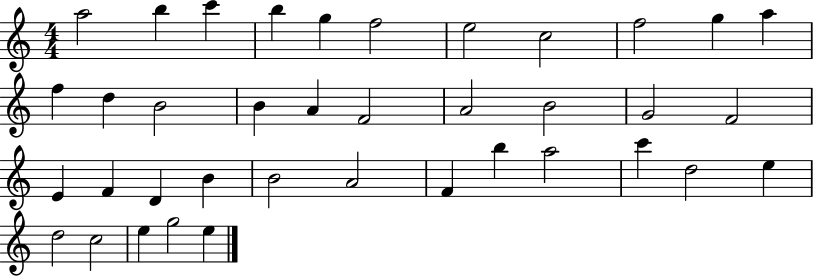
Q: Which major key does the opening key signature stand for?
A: C major